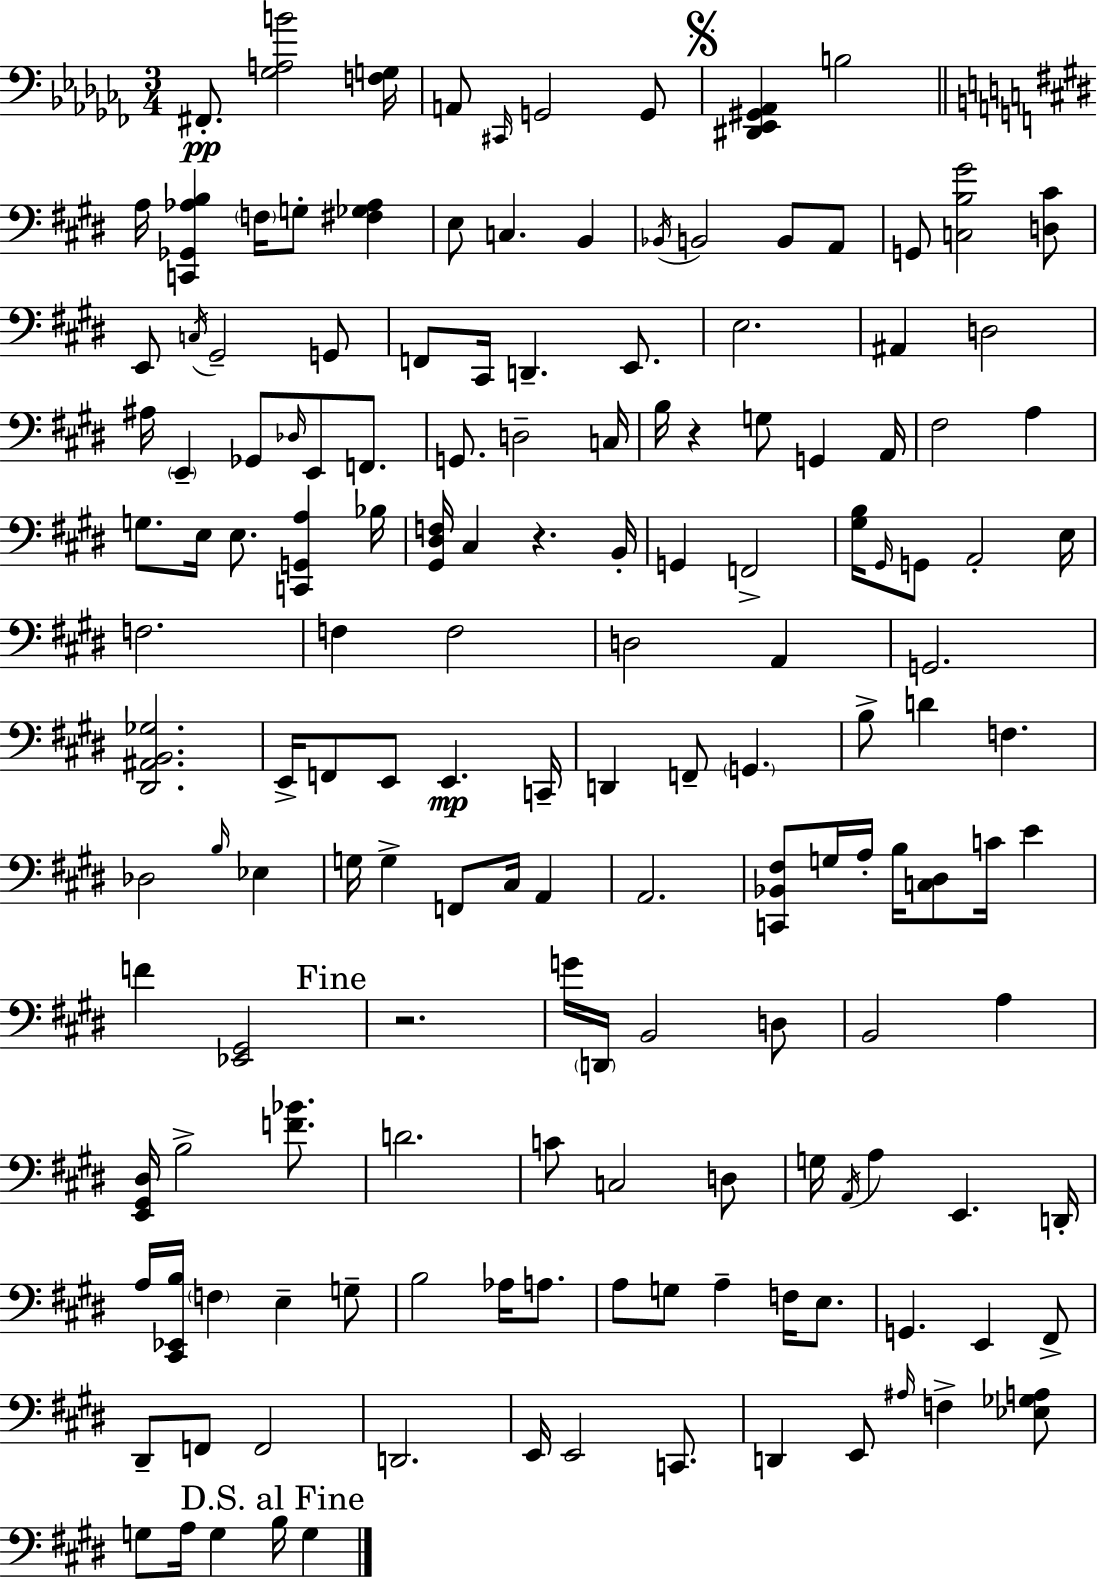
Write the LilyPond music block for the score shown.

{
  \clef bass
  \numericTimeSignature
  \time 3/4
  \key aes \minor
  fis,8.-.\pp <ges a b'>2 <f g>16 | a,8 \grace { cis,16 } g,2 g,8 | \mark \markup { \musicglyph "scripts.segno" } <dis, ees, gis, aes,>4 b2 | \bar "||" \break \key e \major a16 <c, ges, aes b>4 \parenthesize f16 g8-. <fis ges aes>4 | e8 c4. b,4 | \acciaccatura { bes,16 } b,2 b,8 a,8 | g,8 <c b gis'>2 <d cis'>8 | \break e,8 \acciaccatura { c16 } gis,2-- g,8 | f,8 cis,16 d,4.-- e,8. | e2. | ais,4 d2 | \break ais16 \parenthesize e,4-- ges,8 \grace { des16 } e,8 f,8. | g,8. d2-- c16 | b16 r4 g8 g,4 a,16 | fis2 a4 | \break g8. e16 e8. <c, g, a>4 bes16 | <gis, dis f>16 cis4 r4. b,16-. | g,4 f,2-> | <gis b>16 \grace { gis,16 } g,8 a,2-. e16 | \break f2. | f4 f2 | d2 a,4 | g,2. | \break <dis, ais, b, ges>2. | e,16-> f,8 e,8 e,4.\mp c,16-- | d,4 f,8-- \parenthesize g,4. | b8-> d'4 f4. | \break des2 \grace { b16 } ees4 | g16 g4-> f,8 cis16 a,4 | a,2. | <c, bes, fis>8 g16 a16-. b16 <c dis>8 c'16 e'4 | \break f'4 <ees, gis,>2 | \once \override Score.RehearsalMark.break-visibility = #begin-of-line-invisible \once \override Score.RehearsalMark.self-alignment-X = #RIGHT \mark "Fine" r2. | g'16 \parenthesize d,16 b,2 d8 | b,2 a4 | \break <e, gis, dis>16 b2-> <f' bes'>8. | d'2. | c'8 c2 d8 | g16 \acciaccatura { a,16 } a4 e,4. d,16-. | \break a16 <cis, ees, b>16 \parenthesize f4 e4-- g8-- | b2 aes16 a8. | a8 g8 a4-- f16 e8. | g,4. e,4 fis,8-> | \break dis,8-- f,8 f,2 | d,2. | e,16 e,2 c,8. | d,4 e,8 \grace { ais16 } f4-> <ees ges a>8 | \break g8 a16 g4 b16 g4 | \once \override Score.RehearsalMark.break-visibility = #begin-of-line-invisible \once \override Score.RehearsalMark.self-alignment-X = #RIGHT \mark "D.S. al Fine" \bar "|."
}